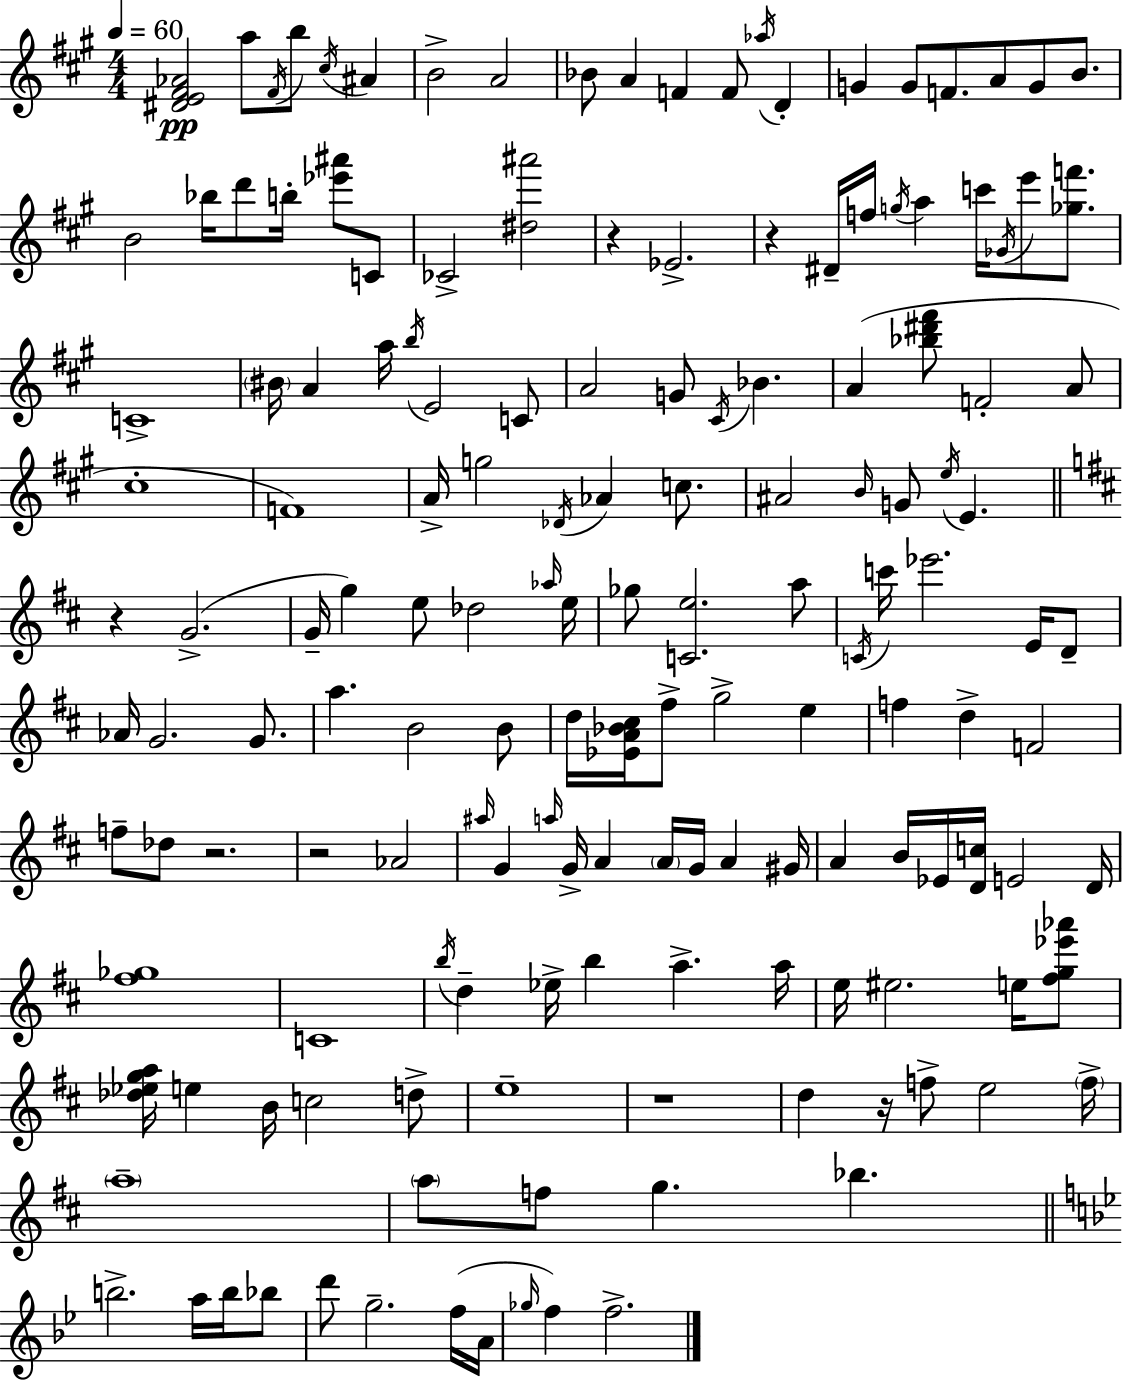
X:1
T:
M:4/4
L:1/8
Q:1/4=60
K:A
!pp![^DEF_A]4 =a {/F/2} b {/c/2} ^A2 | !accent!B4 A4 | _B A2 =F2 =F {/_a/2} .D2 | =G2 =G =F3/2 A =G B3/2 |
B4 _b/2 d' .=b/2 [_e'^a'] =C | !accent!_C4 [^d^a']4 | z2 !accent!_E6 | z2 !tenuto!^D/2 =f/2 {/=g/2} a2 =c'/2 {/_G/2} e' [_g=f']3/2 |
!accent!=C8 | ^B/2 A2 a/2 {/=b/2} E4 =C | A4 =G {/C/2} _B3 | (A2 [_b^d'f'] .=F4 A |
.c8 | =F8) | !accent!A/2 =g4 {/_D/2} _A2 =c3/2 | ^A4 {B/2} =G {/e/2} E3 ||
K:Bm
z2 (!accent!G6 | !tenuto!G/2 g2) e _d4 {_a/2} e/2 | _g [=Ce]6 a | {/=C/2} =c'/2 _e'6 =E/2 !tenuto!D |
_A/2 G6 G3/2 | a3 B4 B | d/2 [_EA_Bc]/2 !accent!f !accent!g4 =e2 | =f2 !accent!d2 =F4 |
!tenuto!=f _d z6 | z4 _A4 | {^a/2} G2 {=a/2} !accent!G/2 =A2 =A/2 G/2 =A2 ^G/2 | A2 B/2 _E/2 [D=c]/2 =E4 D/2 |
[f_g]8 | =C8 | {/b/2} !tenuto!d2 !accent!_e/2 b2 !accent!a3 a/2 | e/2 ^e6 =e/2 [fg_e'_a'] |
[_d_ega]/2 =e2 B/2 =c4 !accent!=d | !tenuto!e8 | z8 | d2 z/2 !accent!=f e4 !accent!=f/2 |
!tenuto!a8 | a =f g3 _b3 ||
K:Gm
!accent!=b6 a/2 =b/2 _b | d' !tenuto!g6 (f/2 A/2 | {_g/2} f2) !accent!f6 |]